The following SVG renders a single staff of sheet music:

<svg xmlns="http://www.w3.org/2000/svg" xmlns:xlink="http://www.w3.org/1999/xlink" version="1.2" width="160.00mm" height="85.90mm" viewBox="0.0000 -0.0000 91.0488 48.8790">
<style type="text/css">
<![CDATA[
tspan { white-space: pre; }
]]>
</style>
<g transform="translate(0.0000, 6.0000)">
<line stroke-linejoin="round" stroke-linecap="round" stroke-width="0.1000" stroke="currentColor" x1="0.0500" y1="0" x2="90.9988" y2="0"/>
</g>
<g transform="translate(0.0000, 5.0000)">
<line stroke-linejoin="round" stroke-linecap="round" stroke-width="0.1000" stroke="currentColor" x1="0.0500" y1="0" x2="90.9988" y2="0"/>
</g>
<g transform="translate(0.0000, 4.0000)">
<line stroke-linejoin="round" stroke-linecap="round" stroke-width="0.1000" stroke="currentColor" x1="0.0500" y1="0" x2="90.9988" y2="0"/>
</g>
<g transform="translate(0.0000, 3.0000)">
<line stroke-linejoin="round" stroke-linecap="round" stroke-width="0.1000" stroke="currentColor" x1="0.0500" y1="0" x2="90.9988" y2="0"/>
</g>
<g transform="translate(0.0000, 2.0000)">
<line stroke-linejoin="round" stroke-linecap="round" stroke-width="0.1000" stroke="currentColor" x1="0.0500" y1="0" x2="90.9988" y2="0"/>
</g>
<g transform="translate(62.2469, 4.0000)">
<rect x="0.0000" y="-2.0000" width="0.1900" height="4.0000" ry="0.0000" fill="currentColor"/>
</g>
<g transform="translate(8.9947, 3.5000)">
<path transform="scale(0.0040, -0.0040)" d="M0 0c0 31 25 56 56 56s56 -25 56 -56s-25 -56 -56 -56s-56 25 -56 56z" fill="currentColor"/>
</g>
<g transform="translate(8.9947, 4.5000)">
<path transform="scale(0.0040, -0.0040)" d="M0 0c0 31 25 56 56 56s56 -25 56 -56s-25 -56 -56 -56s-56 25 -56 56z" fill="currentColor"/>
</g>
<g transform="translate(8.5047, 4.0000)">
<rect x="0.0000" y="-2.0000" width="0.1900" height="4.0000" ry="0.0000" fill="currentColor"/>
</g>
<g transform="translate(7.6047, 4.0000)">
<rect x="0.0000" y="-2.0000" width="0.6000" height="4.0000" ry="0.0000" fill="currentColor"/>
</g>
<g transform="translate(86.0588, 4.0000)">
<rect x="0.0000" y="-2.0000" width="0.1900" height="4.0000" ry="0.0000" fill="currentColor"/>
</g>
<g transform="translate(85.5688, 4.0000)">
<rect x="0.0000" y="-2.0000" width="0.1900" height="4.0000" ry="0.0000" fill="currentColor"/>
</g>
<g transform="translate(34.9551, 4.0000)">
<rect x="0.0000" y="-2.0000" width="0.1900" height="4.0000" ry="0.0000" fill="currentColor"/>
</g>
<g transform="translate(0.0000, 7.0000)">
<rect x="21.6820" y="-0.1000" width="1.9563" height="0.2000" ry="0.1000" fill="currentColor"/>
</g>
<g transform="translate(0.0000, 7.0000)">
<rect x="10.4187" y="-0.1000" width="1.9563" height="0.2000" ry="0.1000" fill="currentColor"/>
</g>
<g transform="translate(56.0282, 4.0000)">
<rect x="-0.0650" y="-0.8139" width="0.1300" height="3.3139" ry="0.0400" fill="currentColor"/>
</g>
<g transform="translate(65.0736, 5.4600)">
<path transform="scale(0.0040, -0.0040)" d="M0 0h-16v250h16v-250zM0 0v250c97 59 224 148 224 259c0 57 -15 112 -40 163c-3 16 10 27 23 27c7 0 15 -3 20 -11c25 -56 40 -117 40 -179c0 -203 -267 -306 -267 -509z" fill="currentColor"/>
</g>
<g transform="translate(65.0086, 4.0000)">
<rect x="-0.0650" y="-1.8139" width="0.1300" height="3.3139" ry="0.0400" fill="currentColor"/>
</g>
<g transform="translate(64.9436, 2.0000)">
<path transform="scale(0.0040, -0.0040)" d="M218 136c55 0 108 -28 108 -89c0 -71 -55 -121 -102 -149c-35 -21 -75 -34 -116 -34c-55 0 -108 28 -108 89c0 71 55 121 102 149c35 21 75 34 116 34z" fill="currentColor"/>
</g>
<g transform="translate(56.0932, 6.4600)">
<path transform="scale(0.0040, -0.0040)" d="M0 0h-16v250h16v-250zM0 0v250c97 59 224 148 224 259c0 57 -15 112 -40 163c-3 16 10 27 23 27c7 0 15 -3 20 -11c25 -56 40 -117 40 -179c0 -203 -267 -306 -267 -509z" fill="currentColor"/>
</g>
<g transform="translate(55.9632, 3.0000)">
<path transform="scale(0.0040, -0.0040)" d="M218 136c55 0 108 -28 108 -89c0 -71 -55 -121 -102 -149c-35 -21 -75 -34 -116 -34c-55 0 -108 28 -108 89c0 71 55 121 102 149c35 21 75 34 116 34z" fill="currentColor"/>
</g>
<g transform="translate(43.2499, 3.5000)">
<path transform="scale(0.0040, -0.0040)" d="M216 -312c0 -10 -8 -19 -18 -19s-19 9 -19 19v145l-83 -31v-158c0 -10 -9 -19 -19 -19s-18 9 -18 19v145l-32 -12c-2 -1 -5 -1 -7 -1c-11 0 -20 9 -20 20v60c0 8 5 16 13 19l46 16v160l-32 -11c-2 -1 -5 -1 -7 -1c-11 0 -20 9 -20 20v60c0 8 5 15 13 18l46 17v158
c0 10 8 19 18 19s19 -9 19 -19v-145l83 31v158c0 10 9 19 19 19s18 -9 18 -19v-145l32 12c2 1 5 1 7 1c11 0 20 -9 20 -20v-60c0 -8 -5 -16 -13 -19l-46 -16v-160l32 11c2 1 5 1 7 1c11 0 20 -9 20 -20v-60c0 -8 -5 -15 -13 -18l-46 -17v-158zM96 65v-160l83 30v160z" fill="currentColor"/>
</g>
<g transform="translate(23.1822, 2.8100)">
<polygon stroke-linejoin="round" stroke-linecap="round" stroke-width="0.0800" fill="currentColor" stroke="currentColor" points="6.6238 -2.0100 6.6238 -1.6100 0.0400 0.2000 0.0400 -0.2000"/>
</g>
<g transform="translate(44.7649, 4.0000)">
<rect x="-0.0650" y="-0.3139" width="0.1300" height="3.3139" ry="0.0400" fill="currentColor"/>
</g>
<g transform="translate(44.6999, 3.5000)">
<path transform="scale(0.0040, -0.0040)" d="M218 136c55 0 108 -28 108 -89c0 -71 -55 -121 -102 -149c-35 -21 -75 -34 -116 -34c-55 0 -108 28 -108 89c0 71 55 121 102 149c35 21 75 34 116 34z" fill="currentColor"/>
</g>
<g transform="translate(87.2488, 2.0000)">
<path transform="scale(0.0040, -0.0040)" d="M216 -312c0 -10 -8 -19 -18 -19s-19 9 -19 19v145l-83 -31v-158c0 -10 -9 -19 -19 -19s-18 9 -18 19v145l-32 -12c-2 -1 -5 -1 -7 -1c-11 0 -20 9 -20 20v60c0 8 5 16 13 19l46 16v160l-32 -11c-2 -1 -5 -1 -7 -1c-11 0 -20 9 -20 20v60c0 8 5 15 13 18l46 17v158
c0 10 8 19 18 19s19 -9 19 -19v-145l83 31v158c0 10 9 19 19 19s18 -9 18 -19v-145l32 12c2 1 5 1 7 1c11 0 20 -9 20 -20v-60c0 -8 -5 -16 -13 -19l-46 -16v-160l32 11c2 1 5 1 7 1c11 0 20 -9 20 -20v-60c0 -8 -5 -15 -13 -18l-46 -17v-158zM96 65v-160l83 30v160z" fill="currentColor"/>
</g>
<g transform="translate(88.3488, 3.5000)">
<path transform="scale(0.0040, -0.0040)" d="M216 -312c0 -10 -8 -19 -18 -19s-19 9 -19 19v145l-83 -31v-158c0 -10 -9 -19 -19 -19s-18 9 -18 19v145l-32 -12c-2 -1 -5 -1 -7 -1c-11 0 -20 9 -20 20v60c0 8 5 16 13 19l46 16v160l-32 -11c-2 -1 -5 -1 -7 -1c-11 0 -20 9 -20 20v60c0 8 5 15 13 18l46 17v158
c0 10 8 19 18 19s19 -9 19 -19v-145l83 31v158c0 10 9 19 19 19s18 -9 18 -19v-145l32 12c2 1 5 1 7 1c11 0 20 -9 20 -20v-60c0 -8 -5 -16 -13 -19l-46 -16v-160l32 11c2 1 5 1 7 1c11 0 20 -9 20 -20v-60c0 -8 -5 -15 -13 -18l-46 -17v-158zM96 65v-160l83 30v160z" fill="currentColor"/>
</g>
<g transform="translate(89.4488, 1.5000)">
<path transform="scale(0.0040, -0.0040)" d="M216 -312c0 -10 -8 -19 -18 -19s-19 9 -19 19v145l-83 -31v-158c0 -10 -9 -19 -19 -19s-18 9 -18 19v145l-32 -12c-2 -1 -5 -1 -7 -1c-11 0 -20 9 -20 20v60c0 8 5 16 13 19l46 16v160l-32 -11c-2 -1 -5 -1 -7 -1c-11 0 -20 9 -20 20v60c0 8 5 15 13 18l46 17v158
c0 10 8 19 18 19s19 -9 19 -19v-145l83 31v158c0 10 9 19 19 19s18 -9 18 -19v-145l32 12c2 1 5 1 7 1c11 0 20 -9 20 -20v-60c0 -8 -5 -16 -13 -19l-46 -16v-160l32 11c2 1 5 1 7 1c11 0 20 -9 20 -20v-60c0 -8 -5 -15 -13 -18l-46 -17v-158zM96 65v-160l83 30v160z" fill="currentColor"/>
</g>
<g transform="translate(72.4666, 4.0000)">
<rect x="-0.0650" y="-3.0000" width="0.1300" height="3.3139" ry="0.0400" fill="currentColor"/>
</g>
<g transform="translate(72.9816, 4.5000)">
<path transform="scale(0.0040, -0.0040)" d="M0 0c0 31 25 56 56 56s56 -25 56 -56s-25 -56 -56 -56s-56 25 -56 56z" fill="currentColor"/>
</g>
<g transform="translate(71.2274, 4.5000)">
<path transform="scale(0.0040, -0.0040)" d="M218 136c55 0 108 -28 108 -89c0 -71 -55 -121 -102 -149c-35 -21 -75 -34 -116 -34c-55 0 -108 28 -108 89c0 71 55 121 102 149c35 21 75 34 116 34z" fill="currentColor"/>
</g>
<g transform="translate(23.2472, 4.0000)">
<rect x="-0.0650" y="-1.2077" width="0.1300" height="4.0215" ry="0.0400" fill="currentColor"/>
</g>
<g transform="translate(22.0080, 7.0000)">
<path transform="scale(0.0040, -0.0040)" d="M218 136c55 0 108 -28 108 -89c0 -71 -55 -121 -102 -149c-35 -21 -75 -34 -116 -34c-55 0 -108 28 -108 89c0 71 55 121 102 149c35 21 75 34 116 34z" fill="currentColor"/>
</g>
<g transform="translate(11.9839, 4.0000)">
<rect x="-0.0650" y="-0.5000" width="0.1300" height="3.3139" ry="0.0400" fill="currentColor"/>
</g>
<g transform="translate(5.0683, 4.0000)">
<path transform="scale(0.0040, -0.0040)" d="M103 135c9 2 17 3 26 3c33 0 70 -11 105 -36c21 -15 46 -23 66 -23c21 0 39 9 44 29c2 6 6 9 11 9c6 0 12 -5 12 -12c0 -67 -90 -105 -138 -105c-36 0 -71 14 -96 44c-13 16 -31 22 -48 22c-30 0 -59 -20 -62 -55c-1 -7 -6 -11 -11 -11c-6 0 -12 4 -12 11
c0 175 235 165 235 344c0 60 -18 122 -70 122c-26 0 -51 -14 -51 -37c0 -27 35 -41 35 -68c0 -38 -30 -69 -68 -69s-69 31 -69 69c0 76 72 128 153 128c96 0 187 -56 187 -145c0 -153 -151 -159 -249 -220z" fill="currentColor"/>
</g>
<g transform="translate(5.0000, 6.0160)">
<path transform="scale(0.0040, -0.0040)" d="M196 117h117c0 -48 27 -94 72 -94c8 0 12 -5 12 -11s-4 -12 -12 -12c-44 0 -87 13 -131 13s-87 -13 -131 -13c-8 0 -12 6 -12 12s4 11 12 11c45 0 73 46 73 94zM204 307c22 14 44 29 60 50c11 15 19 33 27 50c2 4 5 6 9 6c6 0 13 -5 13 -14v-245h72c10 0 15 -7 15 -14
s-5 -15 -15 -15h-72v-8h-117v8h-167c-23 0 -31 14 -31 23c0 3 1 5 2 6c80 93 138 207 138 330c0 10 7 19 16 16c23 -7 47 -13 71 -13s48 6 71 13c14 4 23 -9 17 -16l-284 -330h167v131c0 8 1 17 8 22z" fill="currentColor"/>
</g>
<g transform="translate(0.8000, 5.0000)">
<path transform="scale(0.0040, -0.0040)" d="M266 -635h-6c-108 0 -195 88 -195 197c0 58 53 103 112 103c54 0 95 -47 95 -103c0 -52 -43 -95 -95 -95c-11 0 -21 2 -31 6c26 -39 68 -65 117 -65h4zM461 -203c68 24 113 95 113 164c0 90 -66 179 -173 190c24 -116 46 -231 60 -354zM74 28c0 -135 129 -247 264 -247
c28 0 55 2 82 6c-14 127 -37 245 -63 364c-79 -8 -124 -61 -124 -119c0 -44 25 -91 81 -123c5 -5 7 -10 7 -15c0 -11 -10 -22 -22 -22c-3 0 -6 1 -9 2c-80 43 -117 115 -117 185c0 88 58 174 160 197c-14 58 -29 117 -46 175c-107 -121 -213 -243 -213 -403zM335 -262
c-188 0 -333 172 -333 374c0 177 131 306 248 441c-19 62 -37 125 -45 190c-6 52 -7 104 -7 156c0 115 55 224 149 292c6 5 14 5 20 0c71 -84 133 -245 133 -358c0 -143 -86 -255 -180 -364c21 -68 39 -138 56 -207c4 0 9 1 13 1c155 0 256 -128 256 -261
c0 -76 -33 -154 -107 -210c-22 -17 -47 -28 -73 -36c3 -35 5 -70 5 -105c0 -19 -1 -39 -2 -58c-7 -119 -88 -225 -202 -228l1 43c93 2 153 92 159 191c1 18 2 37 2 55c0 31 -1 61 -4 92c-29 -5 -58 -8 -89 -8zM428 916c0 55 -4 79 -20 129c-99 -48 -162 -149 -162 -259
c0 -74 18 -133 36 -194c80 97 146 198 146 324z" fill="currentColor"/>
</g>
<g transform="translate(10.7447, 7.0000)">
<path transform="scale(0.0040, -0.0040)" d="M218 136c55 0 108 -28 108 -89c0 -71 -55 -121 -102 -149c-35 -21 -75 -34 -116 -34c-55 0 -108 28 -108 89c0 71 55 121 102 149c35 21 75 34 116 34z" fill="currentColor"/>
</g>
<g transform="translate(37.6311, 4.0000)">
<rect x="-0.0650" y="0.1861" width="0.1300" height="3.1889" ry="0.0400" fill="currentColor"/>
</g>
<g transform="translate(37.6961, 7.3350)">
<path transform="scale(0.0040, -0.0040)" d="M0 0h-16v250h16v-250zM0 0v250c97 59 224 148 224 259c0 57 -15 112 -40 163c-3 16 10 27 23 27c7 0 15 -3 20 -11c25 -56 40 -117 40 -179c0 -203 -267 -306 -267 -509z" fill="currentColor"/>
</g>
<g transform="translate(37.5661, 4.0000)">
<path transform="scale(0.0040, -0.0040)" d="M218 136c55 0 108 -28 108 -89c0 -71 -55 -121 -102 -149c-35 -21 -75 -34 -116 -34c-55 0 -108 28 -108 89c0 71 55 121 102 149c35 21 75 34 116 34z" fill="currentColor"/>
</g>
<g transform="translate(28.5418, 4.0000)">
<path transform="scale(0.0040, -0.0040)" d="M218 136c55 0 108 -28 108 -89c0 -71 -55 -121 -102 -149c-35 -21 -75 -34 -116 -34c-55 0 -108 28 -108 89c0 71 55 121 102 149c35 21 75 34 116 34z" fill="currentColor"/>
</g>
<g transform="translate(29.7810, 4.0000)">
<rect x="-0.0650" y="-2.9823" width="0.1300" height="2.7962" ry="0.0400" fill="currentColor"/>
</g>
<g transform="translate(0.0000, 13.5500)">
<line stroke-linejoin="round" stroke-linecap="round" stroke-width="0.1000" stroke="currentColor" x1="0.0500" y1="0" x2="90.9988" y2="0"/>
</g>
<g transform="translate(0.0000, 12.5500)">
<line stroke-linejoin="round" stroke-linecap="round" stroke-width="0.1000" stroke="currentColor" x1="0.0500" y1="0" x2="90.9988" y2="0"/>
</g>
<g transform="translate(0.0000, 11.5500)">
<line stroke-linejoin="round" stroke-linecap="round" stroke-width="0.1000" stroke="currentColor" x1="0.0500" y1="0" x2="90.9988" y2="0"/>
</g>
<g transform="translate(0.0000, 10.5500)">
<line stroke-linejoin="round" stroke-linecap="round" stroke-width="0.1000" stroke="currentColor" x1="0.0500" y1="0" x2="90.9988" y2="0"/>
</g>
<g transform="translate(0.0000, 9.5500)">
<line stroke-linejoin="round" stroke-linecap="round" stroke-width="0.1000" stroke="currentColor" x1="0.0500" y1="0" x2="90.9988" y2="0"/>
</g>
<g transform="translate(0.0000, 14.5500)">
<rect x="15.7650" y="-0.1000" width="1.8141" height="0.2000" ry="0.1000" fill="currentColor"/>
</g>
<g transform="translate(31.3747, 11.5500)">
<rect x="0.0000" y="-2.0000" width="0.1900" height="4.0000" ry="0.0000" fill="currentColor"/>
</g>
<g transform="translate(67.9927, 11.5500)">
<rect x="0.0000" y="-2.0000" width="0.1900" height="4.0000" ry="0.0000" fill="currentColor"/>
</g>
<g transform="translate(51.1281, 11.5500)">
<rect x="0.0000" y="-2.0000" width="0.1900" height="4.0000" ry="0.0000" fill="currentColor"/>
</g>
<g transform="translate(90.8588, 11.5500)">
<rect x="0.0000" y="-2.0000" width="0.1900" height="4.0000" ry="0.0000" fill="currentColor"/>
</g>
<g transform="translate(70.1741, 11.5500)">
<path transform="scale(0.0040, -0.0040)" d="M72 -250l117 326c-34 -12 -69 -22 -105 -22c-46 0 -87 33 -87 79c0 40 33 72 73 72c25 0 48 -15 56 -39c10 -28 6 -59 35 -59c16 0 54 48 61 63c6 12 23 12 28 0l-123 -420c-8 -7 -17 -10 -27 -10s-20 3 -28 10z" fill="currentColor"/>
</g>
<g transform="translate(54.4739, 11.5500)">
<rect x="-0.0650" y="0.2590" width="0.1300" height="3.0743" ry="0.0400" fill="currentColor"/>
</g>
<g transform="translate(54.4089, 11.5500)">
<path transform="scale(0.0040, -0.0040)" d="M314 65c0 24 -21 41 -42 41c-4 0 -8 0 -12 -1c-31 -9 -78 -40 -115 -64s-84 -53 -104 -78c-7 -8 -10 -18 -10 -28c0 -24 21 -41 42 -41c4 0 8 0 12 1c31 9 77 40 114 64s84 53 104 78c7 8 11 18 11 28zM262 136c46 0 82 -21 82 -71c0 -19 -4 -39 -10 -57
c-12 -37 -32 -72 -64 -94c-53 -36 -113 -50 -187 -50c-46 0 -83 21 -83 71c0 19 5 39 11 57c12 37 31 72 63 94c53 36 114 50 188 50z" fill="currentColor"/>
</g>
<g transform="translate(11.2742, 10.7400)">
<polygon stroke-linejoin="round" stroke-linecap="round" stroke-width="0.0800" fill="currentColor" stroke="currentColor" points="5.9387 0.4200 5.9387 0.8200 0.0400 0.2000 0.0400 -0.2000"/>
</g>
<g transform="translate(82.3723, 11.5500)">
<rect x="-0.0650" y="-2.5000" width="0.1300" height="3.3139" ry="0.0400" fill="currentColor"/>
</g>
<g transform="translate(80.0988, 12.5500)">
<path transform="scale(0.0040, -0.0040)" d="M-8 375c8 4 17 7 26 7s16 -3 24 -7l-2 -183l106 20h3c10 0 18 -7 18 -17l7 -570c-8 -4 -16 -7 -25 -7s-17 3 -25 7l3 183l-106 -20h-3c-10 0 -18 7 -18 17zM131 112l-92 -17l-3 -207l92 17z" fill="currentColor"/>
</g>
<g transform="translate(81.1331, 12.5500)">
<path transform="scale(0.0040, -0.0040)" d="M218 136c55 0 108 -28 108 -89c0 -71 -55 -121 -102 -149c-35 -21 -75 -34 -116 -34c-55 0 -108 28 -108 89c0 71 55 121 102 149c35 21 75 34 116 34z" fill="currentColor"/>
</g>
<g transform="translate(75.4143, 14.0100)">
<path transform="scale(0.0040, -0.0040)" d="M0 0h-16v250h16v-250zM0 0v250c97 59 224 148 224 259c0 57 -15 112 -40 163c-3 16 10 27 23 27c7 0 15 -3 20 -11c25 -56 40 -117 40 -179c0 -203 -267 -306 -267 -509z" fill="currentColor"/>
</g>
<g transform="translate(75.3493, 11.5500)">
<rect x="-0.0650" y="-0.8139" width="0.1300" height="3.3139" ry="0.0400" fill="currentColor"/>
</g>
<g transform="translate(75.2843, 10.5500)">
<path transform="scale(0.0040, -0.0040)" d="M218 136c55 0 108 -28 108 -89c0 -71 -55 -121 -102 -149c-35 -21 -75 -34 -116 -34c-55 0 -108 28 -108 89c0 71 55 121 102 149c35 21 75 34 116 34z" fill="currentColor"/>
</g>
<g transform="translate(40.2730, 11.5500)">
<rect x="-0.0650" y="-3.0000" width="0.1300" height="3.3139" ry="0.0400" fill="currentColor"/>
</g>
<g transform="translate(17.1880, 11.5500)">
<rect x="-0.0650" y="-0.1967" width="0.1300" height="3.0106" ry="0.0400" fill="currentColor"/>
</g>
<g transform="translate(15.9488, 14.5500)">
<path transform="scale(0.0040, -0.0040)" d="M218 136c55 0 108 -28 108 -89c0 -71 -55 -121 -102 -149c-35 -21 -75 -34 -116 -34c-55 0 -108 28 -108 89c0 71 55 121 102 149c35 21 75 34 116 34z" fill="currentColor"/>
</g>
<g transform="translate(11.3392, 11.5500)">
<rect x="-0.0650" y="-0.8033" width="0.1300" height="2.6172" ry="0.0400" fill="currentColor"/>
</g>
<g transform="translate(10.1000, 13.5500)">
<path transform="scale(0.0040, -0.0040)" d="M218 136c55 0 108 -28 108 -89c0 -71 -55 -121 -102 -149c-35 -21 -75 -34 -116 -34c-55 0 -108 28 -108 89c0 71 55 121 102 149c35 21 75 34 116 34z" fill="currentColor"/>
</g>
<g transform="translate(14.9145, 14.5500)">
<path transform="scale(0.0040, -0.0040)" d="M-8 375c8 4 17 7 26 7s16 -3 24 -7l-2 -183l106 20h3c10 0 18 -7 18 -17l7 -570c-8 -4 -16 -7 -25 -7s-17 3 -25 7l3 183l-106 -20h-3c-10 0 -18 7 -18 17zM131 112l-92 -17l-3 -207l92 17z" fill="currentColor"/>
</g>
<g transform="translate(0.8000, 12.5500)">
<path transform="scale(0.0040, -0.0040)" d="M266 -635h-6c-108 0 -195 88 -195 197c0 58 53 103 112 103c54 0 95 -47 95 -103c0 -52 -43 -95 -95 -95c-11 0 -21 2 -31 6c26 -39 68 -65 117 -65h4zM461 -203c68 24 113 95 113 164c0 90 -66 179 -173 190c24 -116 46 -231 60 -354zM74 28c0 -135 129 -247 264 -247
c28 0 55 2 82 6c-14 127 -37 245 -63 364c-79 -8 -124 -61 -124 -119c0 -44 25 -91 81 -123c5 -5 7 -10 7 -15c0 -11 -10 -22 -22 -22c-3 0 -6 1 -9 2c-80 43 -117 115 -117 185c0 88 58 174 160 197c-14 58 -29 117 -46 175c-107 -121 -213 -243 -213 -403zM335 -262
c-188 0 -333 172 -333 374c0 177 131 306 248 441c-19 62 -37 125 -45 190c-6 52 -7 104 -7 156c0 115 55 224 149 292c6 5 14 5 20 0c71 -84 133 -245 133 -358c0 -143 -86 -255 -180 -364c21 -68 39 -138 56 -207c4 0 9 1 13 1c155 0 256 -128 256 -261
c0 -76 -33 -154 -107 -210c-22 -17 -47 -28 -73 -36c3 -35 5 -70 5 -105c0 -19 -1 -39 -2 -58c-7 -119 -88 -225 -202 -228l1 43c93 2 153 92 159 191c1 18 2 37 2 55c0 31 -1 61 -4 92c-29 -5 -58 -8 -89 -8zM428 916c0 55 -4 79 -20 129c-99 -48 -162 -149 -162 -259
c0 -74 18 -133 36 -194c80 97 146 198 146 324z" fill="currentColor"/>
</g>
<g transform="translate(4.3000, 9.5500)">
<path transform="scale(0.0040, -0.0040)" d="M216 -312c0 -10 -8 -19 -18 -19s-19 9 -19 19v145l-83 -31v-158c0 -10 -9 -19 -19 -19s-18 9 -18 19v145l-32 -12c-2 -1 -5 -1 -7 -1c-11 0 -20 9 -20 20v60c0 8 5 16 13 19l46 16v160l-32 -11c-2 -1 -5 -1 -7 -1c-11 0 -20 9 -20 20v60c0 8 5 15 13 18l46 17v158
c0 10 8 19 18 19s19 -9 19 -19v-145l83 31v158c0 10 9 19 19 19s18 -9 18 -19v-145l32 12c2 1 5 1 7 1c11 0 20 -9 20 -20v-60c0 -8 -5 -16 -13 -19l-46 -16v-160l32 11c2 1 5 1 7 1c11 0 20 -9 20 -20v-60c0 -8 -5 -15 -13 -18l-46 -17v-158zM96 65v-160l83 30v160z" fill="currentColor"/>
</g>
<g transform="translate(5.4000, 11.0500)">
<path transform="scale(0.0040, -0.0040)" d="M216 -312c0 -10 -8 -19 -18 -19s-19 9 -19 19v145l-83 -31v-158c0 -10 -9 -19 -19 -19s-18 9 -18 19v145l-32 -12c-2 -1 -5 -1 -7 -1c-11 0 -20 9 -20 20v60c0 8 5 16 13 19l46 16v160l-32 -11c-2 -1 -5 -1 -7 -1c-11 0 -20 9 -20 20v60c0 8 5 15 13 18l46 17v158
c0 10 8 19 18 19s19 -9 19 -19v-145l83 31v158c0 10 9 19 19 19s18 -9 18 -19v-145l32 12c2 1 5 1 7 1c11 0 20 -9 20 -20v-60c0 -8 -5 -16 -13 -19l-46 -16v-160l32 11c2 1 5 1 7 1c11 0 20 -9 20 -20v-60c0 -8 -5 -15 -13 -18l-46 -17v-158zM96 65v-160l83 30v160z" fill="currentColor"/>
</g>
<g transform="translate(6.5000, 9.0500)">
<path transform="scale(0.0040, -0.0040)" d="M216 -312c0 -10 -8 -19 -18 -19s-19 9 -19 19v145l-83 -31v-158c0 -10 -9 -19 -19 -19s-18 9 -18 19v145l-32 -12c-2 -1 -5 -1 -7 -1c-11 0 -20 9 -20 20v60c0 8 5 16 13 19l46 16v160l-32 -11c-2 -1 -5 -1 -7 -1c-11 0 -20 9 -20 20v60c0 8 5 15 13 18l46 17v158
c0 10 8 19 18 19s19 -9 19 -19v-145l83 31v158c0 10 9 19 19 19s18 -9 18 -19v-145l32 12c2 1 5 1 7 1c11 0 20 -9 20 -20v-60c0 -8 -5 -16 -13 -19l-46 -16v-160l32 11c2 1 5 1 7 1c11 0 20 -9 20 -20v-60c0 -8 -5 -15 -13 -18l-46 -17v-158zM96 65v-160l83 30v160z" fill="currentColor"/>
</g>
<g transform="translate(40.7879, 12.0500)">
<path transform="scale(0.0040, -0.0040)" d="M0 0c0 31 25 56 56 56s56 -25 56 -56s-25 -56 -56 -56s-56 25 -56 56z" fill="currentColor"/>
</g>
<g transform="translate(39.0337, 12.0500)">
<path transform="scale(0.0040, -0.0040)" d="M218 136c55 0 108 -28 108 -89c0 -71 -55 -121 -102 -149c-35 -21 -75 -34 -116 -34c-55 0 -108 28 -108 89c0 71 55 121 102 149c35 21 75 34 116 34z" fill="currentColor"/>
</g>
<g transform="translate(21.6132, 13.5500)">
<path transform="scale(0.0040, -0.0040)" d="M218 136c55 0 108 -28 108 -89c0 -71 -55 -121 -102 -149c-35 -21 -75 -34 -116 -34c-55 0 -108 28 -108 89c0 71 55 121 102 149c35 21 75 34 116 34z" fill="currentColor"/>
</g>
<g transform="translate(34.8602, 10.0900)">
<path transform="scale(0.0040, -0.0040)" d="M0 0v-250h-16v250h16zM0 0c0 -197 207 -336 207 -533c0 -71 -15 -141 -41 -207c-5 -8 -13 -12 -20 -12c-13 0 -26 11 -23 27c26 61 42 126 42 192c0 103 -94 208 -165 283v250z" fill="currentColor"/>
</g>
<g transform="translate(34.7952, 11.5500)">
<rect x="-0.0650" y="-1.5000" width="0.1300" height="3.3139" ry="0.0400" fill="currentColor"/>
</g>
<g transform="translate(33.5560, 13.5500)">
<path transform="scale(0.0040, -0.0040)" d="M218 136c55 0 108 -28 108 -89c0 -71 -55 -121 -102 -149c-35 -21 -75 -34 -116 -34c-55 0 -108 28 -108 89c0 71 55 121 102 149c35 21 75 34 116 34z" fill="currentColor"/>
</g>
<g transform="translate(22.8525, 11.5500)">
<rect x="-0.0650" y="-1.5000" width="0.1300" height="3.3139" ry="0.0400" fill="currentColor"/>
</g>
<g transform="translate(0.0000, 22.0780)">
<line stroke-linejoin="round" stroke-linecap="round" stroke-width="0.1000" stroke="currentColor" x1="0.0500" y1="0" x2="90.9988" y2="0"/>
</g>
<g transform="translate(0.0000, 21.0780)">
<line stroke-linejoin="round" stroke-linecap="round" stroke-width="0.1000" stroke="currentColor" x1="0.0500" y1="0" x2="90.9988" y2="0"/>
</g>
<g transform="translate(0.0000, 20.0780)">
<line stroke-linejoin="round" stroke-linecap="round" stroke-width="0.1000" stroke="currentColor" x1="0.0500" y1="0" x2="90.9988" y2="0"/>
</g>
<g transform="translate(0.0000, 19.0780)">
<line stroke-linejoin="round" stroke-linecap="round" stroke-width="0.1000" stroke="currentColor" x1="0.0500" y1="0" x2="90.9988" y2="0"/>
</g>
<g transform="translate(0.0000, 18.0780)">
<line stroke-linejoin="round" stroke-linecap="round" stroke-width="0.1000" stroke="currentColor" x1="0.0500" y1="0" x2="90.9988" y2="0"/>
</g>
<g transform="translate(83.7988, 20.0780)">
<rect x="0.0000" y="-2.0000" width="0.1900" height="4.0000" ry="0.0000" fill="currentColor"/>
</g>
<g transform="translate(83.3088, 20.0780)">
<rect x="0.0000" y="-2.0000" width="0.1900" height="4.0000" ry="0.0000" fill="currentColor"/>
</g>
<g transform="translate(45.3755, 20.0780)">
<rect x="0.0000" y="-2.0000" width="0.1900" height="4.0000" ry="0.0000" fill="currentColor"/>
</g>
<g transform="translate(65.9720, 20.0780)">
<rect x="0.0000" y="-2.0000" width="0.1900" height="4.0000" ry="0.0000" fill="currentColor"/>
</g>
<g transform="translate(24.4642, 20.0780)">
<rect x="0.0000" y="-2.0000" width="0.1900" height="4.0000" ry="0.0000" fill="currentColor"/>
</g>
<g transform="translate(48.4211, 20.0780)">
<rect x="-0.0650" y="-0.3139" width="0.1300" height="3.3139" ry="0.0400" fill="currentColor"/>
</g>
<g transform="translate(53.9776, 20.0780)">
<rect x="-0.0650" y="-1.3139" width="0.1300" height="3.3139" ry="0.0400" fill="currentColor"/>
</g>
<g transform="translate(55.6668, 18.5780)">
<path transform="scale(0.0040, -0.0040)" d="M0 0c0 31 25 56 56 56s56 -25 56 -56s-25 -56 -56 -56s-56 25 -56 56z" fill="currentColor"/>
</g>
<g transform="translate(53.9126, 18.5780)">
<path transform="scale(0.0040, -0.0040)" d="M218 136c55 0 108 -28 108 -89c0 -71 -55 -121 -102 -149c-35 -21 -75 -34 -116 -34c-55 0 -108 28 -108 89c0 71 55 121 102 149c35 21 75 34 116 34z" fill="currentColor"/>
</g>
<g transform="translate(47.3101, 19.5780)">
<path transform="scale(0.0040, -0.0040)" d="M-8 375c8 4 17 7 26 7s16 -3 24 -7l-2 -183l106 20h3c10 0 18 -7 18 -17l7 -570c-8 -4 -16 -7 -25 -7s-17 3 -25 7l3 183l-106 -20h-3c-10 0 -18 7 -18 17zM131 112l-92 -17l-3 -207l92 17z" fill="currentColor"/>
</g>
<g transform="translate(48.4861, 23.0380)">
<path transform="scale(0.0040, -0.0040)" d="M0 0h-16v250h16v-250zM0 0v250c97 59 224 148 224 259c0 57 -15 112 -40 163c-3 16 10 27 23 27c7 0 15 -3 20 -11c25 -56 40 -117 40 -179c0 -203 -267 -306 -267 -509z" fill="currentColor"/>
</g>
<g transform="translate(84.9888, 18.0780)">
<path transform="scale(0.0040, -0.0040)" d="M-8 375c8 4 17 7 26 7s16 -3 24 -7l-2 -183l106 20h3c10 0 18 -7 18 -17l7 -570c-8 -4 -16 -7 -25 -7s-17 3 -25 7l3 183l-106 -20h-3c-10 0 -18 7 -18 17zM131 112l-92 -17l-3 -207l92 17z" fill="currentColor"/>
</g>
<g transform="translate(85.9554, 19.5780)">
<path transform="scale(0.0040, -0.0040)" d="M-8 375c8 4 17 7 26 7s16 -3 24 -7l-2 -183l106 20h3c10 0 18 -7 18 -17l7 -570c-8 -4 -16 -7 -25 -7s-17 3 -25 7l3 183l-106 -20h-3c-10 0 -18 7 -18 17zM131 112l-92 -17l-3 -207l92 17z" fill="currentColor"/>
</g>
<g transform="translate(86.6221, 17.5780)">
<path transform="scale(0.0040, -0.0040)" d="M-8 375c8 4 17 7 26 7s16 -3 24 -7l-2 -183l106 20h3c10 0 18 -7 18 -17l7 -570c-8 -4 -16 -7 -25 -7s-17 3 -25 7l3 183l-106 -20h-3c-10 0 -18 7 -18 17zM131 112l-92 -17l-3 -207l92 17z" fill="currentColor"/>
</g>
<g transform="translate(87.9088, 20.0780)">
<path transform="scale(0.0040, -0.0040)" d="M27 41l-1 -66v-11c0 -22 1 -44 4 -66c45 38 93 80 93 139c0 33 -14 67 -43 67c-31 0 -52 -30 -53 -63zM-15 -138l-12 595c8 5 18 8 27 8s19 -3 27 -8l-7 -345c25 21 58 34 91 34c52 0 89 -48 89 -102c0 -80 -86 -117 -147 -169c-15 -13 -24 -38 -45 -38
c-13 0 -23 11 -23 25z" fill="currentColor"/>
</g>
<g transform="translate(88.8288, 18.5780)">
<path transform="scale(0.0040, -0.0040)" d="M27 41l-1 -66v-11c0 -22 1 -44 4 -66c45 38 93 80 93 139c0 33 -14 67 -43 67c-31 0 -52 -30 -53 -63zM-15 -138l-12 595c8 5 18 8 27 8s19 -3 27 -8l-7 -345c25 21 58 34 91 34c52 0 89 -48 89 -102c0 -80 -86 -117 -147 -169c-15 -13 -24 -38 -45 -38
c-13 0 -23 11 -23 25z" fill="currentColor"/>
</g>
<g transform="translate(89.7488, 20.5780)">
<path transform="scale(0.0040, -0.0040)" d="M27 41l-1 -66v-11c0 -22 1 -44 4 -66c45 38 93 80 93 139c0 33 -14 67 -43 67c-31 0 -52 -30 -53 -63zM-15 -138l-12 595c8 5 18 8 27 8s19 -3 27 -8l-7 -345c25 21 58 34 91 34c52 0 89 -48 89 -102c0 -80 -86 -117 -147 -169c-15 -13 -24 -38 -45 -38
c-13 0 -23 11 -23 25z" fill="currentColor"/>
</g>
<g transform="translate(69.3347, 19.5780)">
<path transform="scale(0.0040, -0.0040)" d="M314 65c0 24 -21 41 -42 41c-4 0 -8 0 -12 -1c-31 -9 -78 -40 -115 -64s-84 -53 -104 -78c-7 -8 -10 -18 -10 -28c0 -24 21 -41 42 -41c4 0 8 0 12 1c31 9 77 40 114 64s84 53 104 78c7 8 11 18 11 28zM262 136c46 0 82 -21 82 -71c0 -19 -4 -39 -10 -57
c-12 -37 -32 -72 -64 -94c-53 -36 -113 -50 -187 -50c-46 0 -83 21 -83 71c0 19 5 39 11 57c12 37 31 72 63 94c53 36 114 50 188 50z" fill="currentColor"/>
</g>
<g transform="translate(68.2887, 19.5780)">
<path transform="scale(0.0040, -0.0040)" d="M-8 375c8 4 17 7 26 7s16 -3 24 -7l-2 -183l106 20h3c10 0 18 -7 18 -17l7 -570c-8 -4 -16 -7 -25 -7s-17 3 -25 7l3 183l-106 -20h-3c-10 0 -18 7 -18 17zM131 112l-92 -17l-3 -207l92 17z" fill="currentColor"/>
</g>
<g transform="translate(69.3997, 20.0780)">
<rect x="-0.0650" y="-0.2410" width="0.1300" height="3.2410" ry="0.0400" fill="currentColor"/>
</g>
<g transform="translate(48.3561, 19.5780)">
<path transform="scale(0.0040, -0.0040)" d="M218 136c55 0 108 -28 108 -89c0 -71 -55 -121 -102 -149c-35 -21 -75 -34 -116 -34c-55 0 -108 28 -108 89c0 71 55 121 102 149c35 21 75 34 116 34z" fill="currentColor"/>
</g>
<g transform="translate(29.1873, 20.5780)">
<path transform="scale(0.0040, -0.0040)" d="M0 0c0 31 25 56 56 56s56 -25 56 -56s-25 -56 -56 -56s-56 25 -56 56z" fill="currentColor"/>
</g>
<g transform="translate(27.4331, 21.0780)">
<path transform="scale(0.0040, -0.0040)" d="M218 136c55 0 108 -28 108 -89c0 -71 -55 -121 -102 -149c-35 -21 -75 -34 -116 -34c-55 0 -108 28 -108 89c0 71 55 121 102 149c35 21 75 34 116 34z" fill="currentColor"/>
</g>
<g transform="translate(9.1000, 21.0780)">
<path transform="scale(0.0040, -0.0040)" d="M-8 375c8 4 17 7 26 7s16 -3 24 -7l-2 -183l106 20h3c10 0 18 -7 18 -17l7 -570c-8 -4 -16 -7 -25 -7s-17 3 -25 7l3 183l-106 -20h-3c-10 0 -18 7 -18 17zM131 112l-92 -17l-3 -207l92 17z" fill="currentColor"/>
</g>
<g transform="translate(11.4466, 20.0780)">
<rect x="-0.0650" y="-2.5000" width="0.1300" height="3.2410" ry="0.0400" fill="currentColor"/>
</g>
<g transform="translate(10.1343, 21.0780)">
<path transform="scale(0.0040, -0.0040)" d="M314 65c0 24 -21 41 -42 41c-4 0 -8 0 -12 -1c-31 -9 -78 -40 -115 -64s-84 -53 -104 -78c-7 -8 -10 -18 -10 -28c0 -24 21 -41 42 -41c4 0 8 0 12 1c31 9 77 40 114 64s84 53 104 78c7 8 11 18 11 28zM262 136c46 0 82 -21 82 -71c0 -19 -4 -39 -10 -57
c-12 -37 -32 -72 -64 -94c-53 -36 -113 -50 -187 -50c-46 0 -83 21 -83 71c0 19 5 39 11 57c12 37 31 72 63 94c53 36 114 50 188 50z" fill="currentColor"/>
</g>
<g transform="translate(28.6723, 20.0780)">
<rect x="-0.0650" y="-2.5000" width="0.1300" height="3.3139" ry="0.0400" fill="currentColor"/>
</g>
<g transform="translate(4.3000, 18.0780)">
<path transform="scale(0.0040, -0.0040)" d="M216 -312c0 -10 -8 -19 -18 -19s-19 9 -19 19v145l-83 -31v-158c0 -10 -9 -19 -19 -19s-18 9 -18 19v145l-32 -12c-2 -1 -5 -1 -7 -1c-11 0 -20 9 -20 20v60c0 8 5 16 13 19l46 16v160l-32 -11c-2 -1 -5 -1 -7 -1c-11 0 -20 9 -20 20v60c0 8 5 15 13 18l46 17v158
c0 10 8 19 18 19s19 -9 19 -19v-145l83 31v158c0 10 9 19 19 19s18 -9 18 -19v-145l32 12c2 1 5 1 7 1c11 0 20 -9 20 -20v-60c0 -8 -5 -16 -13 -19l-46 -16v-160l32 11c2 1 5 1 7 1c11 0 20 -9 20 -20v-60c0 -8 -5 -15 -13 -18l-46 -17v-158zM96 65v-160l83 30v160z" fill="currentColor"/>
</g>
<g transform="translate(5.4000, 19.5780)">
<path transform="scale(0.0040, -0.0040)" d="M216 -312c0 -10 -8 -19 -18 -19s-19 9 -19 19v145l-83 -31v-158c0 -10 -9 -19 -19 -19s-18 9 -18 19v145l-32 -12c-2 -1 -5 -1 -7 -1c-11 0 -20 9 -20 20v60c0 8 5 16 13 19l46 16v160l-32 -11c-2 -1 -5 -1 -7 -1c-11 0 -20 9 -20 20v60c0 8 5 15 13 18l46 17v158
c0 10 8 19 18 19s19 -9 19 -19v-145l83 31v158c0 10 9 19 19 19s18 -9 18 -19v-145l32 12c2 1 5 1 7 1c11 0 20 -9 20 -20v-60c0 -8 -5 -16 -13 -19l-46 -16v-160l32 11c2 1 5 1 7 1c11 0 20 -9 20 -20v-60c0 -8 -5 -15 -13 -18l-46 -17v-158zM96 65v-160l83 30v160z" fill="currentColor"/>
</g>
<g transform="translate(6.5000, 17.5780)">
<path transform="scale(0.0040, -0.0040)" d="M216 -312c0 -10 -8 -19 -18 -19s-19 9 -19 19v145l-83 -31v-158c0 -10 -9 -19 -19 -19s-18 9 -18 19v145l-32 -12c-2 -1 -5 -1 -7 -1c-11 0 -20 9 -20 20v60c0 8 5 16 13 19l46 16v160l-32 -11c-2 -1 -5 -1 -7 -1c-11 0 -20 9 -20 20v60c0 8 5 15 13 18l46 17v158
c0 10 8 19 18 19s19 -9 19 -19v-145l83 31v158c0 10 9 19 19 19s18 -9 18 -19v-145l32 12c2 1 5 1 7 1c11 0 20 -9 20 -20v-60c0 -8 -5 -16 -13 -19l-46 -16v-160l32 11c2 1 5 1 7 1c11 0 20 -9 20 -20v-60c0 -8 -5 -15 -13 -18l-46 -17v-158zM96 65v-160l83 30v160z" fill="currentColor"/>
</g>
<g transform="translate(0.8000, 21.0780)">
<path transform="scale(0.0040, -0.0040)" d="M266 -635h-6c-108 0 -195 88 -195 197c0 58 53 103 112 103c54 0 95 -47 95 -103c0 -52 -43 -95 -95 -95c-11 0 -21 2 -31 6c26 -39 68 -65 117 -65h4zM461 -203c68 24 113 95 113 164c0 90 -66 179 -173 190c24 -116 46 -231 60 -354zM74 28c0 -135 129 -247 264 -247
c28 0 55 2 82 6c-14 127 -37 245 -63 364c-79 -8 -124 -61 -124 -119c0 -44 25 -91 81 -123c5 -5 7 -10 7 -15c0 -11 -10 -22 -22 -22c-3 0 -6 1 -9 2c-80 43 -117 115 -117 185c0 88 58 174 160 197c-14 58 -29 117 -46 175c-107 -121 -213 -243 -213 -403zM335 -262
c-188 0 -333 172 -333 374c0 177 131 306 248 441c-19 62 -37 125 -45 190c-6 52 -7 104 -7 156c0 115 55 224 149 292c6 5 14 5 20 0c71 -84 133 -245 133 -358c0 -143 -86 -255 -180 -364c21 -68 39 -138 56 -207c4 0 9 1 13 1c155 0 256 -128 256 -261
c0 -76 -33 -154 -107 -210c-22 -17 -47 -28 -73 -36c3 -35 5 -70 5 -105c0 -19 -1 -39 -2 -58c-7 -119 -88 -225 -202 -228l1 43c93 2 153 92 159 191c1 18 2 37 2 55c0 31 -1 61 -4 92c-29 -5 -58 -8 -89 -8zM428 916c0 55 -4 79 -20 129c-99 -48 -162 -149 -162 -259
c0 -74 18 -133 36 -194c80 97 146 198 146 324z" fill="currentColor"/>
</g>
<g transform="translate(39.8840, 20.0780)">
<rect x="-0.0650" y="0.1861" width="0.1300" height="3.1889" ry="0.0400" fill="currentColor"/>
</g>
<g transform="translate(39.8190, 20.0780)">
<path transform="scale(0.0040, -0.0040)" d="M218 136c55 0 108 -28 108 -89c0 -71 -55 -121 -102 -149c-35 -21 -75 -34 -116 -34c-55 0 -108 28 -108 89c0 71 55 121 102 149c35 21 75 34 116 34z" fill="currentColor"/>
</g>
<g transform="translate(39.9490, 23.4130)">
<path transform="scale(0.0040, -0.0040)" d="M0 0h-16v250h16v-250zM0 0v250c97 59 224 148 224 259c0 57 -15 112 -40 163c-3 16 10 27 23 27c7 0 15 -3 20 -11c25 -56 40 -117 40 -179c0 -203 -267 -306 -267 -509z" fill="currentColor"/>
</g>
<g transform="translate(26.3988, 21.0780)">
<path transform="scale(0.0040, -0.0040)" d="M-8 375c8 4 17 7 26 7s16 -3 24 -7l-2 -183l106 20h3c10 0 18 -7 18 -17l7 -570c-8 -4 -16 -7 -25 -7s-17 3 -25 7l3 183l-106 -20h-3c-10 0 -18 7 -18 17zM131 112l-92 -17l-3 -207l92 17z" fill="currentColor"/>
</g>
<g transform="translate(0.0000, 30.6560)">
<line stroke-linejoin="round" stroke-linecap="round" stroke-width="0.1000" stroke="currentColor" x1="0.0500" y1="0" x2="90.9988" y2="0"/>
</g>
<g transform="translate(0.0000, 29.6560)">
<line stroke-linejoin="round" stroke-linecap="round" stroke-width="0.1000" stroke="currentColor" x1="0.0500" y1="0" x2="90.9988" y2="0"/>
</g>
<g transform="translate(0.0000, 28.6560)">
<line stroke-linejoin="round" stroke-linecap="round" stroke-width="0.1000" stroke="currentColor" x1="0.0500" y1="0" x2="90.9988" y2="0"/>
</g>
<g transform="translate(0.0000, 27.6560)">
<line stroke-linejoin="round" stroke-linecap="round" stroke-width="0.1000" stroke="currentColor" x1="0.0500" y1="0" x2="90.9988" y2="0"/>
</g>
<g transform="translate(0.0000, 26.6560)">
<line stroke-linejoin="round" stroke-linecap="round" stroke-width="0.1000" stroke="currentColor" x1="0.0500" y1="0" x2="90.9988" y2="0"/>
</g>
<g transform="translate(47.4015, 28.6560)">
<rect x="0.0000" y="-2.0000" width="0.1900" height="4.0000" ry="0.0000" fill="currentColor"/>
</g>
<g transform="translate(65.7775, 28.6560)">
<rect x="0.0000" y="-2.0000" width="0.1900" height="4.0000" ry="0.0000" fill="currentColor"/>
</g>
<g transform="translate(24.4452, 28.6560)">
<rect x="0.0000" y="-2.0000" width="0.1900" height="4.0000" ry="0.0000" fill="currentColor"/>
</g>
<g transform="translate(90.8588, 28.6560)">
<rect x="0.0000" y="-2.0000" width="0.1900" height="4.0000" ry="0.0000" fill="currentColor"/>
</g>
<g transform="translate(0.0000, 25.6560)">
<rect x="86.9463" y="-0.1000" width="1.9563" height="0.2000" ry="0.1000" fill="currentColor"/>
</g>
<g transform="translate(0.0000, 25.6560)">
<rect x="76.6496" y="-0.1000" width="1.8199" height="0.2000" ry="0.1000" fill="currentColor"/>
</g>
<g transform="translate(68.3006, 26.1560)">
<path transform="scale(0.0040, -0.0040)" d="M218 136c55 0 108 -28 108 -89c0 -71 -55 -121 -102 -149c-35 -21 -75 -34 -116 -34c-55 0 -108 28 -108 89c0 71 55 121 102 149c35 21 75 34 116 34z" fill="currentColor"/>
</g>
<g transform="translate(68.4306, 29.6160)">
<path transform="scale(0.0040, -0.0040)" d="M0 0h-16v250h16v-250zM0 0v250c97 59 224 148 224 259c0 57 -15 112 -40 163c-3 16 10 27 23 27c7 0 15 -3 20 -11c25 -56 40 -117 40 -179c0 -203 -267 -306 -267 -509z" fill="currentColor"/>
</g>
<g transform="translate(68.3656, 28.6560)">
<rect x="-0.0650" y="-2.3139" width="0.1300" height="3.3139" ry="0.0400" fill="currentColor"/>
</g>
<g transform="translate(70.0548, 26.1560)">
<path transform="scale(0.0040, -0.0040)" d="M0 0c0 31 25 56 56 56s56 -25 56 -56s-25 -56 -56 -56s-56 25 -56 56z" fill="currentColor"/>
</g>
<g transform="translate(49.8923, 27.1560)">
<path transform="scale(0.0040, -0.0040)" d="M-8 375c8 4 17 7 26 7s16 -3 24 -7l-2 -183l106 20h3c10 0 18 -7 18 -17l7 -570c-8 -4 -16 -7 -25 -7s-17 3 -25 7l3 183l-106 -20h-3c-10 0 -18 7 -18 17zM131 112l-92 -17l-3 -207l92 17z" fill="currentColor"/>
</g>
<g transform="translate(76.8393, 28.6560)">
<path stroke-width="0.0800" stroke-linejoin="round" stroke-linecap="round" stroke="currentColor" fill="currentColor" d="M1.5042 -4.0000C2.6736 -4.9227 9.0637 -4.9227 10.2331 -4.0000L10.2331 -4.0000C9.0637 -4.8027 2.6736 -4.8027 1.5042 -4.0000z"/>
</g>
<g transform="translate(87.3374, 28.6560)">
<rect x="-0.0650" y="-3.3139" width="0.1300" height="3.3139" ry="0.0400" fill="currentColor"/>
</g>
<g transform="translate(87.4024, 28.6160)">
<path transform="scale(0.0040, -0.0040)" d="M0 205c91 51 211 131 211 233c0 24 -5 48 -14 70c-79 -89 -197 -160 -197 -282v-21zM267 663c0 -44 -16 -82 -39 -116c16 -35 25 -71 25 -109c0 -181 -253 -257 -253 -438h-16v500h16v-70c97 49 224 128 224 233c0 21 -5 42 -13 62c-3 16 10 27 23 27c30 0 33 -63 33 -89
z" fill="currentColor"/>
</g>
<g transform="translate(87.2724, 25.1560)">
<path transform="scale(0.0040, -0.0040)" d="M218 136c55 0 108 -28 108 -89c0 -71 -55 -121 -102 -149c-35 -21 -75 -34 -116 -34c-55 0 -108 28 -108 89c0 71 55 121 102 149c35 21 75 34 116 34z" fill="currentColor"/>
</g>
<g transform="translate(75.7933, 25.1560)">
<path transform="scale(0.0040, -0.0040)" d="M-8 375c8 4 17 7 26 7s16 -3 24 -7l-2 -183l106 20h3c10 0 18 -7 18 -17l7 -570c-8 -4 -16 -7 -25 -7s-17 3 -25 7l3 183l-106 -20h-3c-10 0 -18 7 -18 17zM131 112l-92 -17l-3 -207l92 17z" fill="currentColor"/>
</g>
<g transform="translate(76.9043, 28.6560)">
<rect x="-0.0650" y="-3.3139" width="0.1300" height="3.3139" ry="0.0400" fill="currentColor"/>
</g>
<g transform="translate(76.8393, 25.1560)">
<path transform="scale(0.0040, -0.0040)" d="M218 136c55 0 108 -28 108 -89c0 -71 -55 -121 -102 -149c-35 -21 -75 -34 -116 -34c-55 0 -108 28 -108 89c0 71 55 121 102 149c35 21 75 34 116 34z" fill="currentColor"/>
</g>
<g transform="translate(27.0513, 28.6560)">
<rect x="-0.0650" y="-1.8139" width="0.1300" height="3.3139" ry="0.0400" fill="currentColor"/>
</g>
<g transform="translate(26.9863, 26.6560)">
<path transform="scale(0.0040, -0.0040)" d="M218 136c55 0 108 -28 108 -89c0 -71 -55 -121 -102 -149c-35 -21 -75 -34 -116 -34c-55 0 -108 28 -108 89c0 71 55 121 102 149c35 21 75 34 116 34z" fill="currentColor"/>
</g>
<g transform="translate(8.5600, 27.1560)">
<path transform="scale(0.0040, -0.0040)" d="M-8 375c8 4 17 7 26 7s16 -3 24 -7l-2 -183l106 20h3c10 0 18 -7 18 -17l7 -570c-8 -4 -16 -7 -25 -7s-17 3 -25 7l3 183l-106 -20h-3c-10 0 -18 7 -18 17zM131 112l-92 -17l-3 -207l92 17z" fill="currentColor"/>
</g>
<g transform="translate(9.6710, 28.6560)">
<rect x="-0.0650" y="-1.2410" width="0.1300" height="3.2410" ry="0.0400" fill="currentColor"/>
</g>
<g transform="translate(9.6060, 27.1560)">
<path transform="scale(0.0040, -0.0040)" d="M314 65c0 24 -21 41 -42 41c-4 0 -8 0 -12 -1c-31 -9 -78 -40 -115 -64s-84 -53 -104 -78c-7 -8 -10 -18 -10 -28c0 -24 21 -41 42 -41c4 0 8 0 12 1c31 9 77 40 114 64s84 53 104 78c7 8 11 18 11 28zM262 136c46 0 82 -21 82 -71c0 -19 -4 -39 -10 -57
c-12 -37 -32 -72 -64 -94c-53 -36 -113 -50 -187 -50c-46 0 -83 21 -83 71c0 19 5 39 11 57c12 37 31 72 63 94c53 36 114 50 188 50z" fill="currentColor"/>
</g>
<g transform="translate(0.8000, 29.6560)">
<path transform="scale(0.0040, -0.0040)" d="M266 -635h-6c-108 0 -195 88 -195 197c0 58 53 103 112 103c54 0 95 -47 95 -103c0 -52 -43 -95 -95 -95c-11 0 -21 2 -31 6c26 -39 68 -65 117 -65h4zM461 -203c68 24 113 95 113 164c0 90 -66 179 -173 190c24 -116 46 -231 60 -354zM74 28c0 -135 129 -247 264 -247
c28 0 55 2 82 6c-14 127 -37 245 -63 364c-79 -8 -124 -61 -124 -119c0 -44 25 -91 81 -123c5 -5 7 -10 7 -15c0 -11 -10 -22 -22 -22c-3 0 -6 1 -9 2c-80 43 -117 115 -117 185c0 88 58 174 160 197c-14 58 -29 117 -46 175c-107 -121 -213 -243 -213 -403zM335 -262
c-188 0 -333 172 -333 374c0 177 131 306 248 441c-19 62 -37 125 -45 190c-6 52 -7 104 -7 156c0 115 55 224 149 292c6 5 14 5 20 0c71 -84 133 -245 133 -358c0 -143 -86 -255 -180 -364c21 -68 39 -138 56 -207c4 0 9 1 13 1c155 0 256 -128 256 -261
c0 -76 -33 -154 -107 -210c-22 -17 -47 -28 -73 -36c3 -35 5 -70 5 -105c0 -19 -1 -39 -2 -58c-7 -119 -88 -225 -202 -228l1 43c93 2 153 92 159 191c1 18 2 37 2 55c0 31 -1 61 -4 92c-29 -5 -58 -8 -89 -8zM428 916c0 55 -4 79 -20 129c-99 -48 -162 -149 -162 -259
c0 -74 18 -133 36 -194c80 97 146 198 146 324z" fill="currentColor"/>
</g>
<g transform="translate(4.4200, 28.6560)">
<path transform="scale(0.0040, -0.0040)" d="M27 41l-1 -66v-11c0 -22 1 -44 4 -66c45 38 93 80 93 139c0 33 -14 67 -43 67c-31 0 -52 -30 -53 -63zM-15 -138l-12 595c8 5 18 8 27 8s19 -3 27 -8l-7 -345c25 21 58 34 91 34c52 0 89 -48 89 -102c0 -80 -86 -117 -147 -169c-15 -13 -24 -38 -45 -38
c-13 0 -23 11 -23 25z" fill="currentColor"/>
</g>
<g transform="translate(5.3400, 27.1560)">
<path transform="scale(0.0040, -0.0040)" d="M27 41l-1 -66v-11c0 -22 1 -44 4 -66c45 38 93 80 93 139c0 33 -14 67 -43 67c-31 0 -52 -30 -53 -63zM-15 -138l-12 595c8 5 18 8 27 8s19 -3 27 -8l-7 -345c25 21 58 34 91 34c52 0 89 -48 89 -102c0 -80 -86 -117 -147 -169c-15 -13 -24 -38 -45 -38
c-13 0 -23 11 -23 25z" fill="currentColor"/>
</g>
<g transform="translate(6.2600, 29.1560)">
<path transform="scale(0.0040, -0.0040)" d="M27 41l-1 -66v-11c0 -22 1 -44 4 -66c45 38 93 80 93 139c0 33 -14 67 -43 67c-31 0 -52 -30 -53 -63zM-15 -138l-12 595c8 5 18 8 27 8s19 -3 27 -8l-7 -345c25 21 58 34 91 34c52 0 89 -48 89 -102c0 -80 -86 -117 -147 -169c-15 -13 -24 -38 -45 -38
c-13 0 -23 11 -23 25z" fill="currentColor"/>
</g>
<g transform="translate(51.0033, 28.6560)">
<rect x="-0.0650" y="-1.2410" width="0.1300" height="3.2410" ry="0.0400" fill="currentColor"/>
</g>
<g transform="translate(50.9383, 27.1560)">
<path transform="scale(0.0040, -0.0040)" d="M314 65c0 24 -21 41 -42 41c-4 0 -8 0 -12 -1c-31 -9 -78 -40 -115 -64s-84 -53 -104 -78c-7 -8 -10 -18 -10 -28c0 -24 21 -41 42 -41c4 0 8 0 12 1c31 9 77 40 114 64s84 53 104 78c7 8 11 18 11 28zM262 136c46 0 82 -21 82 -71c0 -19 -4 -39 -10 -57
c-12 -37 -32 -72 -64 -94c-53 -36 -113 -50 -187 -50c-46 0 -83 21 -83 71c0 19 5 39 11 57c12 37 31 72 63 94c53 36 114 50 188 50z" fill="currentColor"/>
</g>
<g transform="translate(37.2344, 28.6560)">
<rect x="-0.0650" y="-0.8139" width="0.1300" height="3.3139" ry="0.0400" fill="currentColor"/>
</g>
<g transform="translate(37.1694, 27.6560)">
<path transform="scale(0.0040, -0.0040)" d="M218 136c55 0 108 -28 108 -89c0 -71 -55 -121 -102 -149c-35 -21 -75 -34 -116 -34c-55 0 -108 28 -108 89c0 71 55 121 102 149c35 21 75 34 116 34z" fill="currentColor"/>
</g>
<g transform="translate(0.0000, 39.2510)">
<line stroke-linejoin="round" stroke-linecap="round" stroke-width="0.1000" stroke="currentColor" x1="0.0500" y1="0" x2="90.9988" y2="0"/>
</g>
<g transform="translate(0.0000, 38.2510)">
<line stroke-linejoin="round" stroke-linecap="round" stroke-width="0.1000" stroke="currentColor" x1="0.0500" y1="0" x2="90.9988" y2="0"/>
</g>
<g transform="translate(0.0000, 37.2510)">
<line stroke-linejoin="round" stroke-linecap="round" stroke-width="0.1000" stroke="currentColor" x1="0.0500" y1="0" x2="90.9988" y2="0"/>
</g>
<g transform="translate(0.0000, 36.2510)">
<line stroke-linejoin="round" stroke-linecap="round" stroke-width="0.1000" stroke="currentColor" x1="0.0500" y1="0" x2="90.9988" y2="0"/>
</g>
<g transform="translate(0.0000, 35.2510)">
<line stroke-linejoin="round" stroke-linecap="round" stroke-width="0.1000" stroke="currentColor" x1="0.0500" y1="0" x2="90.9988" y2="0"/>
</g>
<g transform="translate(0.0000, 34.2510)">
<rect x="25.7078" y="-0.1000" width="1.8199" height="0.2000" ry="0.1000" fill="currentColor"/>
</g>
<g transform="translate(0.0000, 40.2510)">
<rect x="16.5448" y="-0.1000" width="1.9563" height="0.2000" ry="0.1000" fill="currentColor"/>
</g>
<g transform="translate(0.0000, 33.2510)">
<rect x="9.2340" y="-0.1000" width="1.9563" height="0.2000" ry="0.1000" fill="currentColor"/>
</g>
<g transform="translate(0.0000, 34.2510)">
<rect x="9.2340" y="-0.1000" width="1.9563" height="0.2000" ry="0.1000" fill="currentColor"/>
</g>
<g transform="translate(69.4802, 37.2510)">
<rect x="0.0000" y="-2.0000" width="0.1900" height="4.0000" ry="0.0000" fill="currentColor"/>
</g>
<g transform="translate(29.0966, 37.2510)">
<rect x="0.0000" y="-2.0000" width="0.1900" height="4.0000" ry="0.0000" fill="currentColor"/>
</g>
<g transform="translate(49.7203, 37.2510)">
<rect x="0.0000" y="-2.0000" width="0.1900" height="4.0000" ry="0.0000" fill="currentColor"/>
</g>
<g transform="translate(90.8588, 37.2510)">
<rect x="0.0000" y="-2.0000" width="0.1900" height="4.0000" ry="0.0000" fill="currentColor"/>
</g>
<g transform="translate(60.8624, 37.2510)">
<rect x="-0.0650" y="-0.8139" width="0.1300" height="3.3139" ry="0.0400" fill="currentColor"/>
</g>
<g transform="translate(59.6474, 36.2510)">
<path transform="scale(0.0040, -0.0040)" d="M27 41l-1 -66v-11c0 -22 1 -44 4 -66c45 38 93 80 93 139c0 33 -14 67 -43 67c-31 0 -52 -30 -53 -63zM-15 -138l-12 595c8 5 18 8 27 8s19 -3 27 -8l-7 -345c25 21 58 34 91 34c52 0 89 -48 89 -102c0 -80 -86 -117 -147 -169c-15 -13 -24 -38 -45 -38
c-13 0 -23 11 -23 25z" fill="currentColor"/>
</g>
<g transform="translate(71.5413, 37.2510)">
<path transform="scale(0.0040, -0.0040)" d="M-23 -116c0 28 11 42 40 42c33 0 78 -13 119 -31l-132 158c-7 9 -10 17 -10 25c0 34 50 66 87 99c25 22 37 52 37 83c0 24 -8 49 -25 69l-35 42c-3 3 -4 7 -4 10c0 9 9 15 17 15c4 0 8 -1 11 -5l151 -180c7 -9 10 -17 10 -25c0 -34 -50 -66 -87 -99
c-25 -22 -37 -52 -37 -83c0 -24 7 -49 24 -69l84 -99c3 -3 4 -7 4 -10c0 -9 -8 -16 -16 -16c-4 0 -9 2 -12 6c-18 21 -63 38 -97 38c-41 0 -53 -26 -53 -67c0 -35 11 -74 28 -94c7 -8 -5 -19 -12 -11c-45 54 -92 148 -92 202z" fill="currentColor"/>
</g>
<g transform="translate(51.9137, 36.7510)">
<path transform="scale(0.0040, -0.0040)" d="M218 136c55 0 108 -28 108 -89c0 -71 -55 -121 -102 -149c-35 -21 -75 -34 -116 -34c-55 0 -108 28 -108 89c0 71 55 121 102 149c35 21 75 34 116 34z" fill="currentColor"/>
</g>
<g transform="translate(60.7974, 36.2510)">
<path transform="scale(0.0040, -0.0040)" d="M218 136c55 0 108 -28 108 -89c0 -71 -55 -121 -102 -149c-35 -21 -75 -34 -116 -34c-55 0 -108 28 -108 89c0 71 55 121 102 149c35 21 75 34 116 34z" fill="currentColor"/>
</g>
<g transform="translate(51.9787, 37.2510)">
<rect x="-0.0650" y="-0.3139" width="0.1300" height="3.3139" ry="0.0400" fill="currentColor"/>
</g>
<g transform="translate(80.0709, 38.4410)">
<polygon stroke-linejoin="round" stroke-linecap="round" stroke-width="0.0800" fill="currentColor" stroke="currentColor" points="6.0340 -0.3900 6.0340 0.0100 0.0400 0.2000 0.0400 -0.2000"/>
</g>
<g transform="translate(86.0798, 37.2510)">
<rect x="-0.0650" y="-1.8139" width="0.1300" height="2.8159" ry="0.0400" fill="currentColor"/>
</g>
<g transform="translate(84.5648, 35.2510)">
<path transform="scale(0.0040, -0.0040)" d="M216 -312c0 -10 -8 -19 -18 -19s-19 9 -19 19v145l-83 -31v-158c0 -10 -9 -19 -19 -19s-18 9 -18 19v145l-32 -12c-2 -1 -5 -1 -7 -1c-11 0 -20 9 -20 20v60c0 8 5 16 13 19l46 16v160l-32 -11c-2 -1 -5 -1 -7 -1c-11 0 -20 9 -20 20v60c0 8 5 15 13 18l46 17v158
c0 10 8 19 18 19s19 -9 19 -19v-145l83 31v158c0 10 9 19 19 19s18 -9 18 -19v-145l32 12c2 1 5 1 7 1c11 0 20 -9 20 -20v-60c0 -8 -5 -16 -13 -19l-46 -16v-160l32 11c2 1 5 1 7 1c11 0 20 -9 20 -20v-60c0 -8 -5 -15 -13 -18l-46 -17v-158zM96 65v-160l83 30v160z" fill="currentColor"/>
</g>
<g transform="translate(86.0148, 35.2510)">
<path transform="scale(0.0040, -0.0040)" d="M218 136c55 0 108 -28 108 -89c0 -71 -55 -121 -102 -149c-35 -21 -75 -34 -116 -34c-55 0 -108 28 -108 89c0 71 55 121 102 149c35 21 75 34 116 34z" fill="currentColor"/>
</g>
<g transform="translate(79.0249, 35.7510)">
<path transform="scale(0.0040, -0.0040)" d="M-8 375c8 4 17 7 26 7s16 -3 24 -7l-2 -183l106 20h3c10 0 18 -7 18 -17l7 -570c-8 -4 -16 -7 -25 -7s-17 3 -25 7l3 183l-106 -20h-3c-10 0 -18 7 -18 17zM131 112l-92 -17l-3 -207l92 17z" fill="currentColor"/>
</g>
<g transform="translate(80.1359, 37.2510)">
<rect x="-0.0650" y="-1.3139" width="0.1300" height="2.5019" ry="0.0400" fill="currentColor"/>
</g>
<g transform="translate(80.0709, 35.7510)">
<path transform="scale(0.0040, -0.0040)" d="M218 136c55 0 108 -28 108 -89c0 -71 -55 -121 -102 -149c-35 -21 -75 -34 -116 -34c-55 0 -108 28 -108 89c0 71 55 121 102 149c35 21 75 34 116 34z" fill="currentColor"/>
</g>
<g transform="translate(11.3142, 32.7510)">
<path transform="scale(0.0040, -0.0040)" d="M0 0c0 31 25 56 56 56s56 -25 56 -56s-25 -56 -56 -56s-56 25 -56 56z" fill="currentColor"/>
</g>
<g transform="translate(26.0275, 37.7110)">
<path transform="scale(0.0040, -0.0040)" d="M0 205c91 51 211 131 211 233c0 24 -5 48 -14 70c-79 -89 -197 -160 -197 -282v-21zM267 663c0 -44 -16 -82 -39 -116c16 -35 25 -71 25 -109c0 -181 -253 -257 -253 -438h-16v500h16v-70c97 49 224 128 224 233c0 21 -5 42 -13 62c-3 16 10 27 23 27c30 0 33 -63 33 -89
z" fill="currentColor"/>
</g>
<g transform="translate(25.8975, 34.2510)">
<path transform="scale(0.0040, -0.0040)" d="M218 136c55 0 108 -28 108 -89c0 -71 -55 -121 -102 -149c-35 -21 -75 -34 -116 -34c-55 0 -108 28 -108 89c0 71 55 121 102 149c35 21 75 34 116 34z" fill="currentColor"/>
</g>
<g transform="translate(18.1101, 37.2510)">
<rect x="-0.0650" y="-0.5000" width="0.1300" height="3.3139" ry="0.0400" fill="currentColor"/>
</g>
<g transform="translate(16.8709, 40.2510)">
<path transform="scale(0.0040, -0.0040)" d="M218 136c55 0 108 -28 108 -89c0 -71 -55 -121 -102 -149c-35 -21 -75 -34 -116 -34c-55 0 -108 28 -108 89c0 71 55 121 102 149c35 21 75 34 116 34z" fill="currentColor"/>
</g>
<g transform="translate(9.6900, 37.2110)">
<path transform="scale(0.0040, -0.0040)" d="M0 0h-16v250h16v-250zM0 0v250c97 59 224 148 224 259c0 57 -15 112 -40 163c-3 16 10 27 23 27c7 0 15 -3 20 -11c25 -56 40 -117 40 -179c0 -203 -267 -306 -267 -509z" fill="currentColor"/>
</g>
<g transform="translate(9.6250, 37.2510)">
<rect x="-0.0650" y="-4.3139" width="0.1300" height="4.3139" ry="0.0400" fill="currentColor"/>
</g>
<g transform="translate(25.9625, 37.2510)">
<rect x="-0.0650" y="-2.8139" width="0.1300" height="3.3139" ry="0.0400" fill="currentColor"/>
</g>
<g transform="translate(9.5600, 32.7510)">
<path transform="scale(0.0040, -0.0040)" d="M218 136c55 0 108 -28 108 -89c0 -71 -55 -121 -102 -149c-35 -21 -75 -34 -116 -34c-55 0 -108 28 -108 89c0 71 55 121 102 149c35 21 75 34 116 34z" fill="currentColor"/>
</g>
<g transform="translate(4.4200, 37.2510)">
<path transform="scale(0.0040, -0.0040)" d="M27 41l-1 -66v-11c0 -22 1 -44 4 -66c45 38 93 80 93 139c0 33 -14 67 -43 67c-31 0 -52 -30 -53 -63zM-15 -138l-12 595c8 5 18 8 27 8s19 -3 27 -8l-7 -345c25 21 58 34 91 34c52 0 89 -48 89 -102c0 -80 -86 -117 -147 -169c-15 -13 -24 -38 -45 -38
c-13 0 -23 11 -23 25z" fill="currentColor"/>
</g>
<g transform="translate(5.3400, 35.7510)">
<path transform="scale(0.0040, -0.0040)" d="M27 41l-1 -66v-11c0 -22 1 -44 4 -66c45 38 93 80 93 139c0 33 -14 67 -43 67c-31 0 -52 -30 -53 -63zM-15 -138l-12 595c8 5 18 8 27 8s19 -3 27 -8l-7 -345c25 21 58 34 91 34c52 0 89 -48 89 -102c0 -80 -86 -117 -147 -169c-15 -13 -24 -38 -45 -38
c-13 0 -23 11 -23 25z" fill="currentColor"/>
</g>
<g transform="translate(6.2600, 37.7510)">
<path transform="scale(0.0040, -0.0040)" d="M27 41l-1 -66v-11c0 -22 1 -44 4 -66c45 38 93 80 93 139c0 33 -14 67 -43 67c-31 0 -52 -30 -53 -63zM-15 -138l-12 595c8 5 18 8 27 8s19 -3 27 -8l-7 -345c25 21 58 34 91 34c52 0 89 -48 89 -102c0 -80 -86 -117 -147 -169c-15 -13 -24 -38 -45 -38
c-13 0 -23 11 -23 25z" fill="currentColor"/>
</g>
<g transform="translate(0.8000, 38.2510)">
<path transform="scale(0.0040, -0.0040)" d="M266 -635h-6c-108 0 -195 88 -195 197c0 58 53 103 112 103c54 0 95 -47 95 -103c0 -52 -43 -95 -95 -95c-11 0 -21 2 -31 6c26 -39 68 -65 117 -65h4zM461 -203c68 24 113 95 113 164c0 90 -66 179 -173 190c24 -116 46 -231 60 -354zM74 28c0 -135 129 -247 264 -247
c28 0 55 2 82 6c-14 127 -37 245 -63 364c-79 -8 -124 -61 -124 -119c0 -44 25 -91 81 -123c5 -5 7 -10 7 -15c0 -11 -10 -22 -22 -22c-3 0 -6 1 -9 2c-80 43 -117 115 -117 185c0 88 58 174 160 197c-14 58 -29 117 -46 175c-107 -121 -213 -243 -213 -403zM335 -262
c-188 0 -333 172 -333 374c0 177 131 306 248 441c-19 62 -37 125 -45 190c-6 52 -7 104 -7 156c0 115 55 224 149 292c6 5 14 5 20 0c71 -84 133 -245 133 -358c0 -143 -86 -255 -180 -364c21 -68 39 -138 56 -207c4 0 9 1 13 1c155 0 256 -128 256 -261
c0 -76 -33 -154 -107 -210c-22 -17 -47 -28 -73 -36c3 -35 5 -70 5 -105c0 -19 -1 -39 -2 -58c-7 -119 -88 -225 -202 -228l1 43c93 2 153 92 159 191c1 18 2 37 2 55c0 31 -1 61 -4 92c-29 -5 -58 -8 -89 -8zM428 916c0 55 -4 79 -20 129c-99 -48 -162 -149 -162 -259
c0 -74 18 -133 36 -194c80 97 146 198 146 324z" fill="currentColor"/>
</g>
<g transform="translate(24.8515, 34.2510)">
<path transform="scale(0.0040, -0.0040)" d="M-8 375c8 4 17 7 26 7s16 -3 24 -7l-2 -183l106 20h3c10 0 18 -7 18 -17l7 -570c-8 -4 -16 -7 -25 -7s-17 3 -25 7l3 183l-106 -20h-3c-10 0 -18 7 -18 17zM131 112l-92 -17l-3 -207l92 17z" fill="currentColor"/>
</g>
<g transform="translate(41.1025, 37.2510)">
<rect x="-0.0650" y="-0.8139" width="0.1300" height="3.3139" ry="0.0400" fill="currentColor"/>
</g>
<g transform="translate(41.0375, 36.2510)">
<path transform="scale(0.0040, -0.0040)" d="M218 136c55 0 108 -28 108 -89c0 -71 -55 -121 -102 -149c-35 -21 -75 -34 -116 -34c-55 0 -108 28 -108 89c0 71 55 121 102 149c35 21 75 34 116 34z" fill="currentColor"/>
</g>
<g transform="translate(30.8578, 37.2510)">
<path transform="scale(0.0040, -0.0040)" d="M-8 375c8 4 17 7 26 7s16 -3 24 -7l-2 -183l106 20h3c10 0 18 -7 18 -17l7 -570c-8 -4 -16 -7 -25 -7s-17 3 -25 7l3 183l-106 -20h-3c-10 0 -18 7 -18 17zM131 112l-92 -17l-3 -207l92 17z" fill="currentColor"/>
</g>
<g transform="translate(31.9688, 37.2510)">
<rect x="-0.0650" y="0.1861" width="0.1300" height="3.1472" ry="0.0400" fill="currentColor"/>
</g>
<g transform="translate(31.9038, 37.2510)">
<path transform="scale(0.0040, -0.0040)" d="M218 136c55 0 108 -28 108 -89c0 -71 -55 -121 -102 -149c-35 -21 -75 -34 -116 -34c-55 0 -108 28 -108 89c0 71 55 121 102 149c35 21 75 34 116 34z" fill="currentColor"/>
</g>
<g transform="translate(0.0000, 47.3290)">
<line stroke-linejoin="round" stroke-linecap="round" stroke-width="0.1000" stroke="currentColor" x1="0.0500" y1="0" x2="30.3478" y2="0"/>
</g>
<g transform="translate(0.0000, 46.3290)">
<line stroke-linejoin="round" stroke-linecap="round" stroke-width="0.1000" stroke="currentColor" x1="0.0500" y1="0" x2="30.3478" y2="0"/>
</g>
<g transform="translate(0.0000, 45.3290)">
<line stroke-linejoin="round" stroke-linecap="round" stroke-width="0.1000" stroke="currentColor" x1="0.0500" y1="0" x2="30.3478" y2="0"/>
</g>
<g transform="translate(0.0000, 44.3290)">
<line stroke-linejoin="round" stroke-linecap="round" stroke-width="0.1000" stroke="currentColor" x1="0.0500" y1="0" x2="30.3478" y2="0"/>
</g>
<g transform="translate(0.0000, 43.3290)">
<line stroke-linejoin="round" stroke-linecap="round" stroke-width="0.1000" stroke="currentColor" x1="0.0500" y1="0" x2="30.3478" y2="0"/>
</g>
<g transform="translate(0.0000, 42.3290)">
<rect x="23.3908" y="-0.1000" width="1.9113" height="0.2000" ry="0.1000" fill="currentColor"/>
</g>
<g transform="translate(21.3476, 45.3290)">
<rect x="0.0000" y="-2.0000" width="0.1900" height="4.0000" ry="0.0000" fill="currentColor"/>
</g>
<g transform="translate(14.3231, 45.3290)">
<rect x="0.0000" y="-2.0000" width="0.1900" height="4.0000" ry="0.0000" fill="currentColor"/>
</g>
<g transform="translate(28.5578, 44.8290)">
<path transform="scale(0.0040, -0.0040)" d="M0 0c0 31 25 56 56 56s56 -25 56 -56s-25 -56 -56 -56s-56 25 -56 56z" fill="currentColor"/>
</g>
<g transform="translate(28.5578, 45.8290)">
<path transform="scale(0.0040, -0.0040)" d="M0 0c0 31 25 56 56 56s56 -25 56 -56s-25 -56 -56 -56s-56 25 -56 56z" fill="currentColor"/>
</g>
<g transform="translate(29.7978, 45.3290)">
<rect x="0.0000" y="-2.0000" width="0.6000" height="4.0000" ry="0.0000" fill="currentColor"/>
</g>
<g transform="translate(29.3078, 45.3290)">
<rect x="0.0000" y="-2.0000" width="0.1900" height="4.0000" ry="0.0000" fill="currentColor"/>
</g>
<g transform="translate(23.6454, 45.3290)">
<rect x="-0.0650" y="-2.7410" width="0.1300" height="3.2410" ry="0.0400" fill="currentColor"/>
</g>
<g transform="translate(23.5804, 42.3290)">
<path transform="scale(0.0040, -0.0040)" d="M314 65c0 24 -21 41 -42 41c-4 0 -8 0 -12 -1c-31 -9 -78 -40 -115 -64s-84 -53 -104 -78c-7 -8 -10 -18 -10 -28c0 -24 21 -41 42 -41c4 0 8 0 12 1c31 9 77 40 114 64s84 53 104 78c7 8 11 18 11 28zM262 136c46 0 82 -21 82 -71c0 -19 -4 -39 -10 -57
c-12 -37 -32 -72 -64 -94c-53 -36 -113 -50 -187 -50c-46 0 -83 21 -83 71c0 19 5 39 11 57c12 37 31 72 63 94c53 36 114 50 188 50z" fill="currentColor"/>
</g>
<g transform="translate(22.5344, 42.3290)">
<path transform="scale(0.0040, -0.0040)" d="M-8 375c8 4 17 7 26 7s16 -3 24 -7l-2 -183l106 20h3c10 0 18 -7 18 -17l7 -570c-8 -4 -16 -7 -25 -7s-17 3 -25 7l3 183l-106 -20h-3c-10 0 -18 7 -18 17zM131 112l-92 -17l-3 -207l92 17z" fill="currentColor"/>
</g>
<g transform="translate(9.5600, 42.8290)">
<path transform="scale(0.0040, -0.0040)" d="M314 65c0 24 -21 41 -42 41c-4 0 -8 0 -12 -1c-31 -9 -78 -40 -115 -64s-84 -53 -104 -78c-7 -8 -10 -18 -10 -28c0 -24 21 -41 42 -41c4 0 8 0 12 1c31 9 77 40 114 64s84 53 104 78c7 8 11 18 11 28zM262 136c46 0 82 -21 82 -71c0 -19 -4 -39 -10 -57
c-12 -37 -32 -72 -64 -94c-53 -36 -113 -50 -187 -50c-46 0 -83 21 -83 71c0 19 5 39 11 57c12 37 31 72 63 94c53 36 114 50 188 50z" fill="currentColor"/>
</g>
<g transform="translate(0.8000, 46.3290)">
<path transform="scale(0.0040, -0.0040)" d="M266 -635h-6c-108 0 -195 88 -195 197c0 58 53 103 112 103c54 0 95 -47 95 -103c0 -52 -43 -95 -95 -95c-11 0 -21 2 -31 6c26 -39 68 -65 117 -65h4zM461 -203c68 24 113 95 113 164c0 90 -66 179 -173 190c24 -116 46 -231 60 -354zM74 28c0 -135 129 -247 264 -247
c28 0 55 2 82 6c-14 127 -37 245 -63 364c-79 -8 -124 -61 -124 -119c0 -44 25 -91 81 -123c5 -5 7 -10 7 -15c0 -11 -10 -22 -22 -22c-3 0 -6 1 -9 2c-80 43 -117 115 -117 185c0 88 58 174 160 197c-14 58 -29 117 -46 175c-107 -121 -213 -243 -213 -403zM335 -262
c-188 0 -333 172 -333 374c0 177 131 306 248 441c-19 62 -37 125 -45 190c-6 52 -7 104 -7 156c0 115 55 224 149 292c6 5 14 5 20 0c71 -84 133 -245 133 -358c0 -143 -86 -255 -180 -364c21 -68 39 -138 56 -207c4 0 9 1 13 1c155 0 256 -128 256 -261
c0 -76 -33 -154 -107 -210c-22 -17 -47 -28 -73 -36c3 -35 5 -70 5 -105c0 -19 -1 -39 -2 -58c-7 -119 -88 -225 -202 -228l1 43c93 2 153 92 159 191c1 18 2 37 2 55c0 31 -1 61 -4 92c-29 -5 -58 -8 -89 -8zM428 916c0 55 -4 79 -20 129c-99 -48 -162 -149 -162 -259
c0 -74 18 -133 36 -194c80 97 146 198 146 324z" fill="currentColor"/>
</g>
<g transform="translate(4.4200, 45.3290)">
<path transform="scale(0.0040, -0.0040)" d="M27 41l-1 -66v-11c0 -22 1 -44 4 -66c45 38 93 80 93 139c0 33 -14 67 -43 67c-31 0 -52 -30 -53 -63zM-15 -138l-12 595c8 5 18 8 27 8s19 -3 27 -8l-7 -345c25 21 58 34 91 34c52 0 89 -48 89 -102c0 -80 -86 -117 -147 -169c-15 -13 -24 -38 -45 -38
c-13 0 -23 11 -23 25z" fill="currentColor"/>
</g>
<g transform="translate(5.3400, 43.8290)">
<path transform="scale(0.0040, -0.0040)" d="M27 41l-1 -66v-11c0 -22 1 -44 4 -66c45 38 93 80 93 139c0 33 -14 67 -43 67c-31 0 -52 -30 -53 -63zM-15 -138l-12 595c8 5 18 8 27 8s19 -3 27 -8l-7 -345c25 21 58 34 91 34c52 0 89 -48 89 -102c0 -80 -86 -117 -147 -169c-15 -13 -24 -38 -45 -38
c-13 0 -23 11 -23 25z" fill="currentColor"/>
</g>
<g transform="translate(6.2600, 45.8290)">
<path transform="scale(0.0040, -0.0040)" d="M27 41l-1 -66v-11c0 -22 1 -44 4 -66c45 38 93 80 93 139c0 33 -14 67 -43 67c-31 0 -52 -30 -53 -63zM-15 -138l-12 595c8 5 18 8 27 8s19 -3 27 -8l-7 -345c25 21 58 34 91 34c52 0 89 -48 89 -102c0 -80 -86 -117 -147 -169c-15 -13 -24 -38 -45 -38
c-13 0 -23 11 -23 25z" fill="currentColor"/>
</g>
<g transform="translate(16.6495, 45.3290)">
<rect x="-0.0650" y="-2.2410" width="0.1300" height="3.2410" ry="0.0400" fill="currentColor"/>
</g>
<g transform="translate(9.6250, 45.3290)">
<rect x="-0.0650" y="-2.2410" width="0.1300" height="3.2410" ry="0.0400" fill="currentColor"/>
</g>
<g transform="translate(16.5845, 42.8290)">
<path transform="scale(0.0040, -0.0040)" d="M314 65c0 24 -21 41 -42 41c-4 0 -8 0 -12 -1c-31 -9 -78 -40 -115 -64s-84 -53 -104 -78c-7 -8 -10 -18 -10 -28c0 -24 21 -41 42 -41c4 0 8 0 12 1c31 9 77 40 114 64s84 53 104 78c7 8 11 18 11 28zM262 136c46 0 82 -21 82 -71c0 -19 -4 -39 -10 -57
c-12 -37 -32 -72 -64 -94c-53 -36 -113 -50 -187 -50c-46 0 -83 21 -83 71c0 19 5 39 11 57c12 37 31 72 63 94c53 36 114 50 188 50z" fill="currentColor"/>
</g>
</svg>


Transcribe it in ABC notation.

X:1
T:
M:2/4
L:1/8
K:C
|: C2 C B | B ^c2 d | f A3 ||
K:A
E =C E2 | E A3 | B4 | z d =G2 |
=G4 | =G3 B | =c e3 | =c4 ||
K:Cm
=e4 | f2 d2 | =e4 | g3/2 =b2- =b/2 |
d'3/2 C2 =a/2 | =B2 d2 | c2 _d2 | z2 =e ^f |
g4 | g4 | =a4 :|